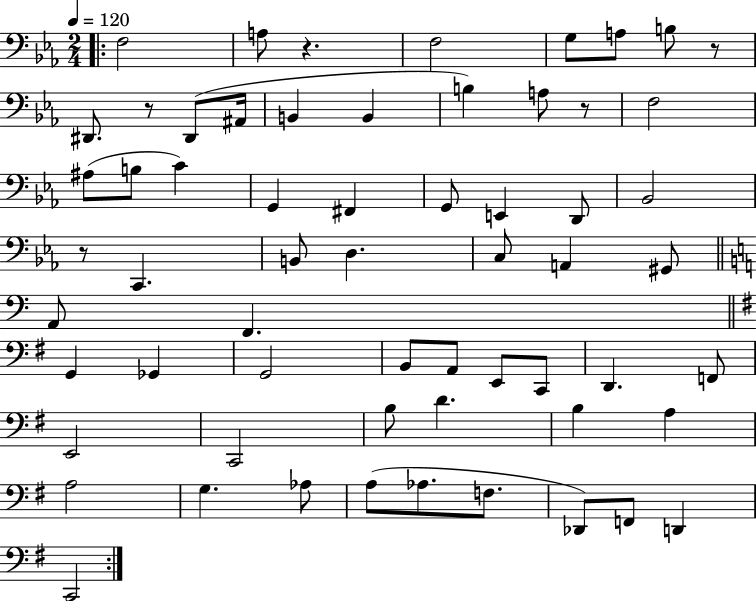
F3/h A3/e R/q. F3/h G3/e A3/e B3/e R/e D#2/e. R/e D#2/e A#2/s B2/q B2/q B3/q A3/e R/e F3/h A#3/e B3/e C4/q G2/q F#2/q G2/e E2/q D2/e Bb2/h R/e C2/q. B2/e D3/q. C3/e A2/q G#2/e A2/e F2/q. G2/q Gb2/q G2/h B2/e A2/e E2/e C2/e D2/q. F2/e E2/h C2/h B3/e D4/q. B3/q A3/q A3/h G3/q. Ab3/e A3/e Ab3/e. F3/e. Db2/e F2/e D2/q C2/h